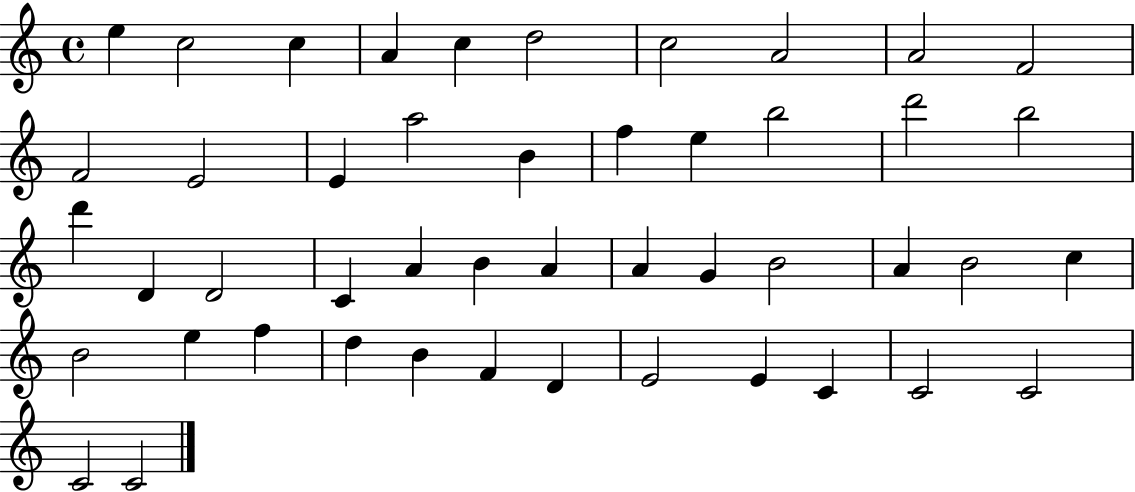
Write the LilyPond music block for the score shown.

{
  \clef treble
  \time 4/4
  \defaultTimeSignature
  \key c \major
  e''4 c''2 c''4 | a'4 c''4 d''2 | c''2 a'2 | a'2 f'2 | \break f'2 e'2 | e'4 a''2 b'4 | f''4 e''4 b''2 | d'''2 b''2 | \break d'''4 d'4 d'2 | c'4 a'4 b'4 a'4 | a'4 g'4 b'2 | a'4 b'2 c''4 | \break b'2 e''4 f''4 | d''4 b'4 f'4 d'4 | e'2 e'4 c'4 | c'2 c'2 | \break c'2 c'2 | \bar "|."
}